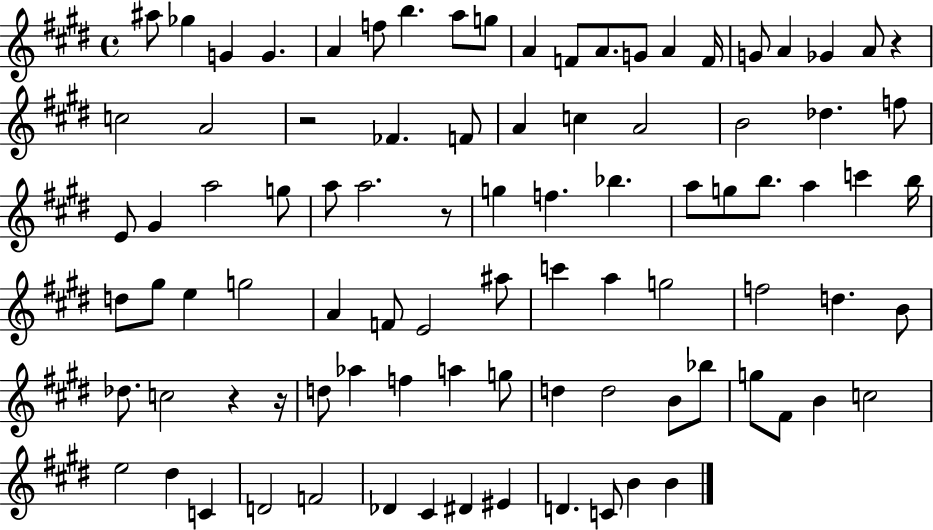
A#5/e Gb5/q G4/q G4/q. A4/q F5/e B5/q. A5/e G5/e A4/q F4/e A4/e. G4/e A4/q F4/s G4/e A4/q Gb4/q A4/e R/q C5/h A4/h R/h Fb4/q. F4/e A4/q C5/q A4/h B4/h Db5/q. F5/e E4/e G#4/q A5/h G5/e A5/e A5/h. R/e G5/q F5/q. Bb5/q. A5/e G5/e B5/e. A5/q C6/q B5/s D5/e G#5/e E5/q G5/h A4/q F4/e E4/h A#5/e C6/q A5/q G5/h F5/h D5/q. B4/e Db5/e. C5/h R/q R/s D5/e Ab5/q F5/q A5/q G5/e D5/q D5/h B4/e Bb5/e G5/e F#4/e B4/q C5/h E5/h D#5/q C4/q D4/h F4/h Db4/q C#4/q D#4/q E#4/q D4/q. C4/e B4/q B4/q